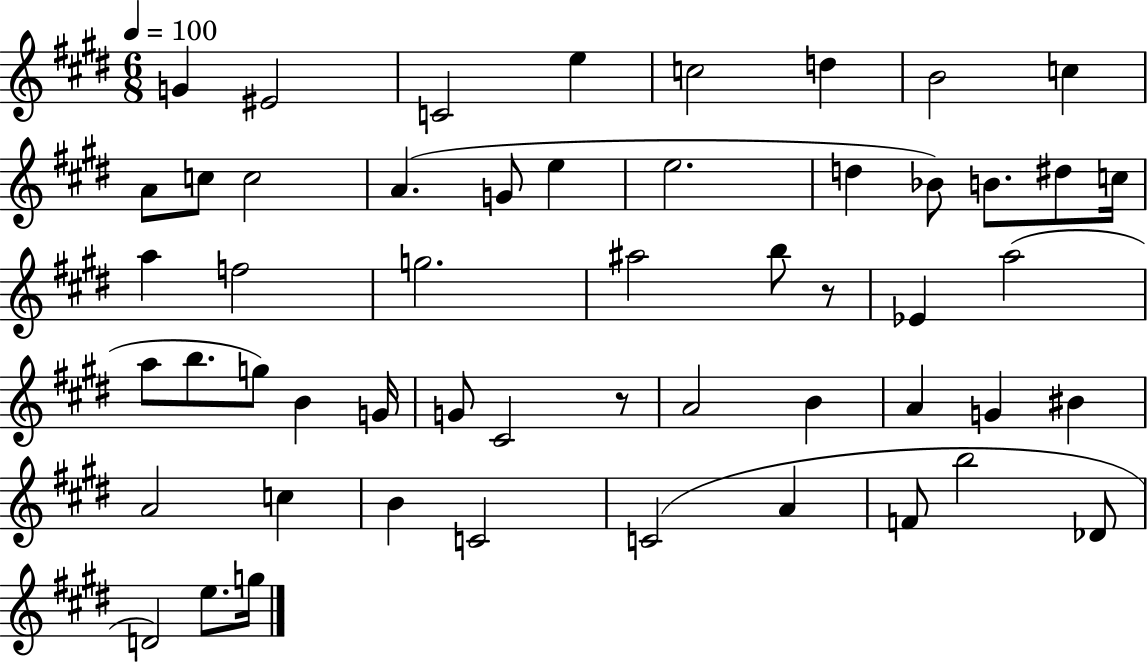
G4/q E#4/h C4/h E5/q C5/h D5/q B4/h C5/q A4/e C5/e C5/h A4/q. G4/e E5/q E5/h. D5/q Bb4/e B4/e. D#5/e C5/s A5/q F5/h G5/h. A#5/h B5/e R/e Eb4/q A5/h A5/e B5/e. G5/e B4/q G4/s G4/e C#4/h R/e A4/h B4/q A4/q G4/q B#4/q A4/h C5/q B4/q C4/h C4/h A4/q F4/e B5/h Db4/e D4/h E5/e. G5/s